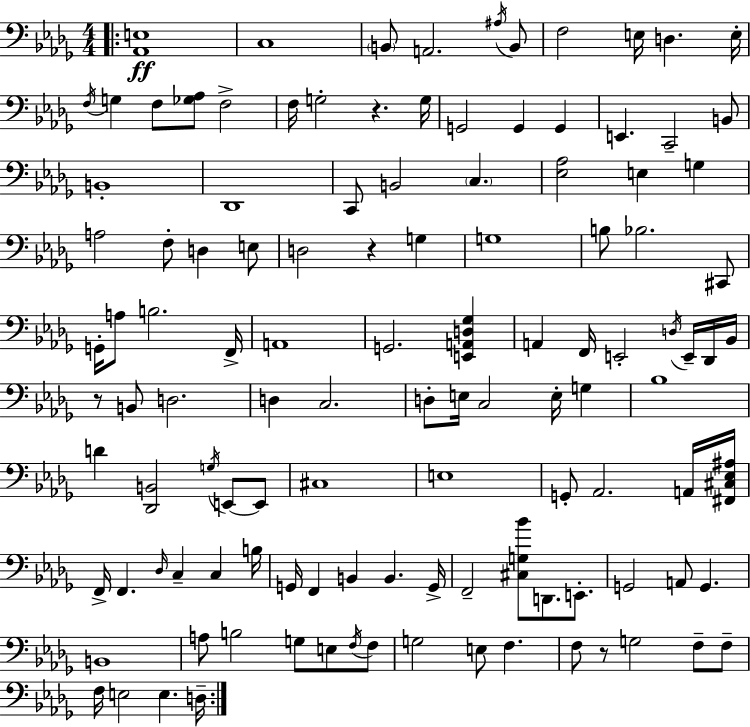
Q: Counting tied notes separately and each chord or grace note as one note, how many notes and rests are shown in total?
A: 117